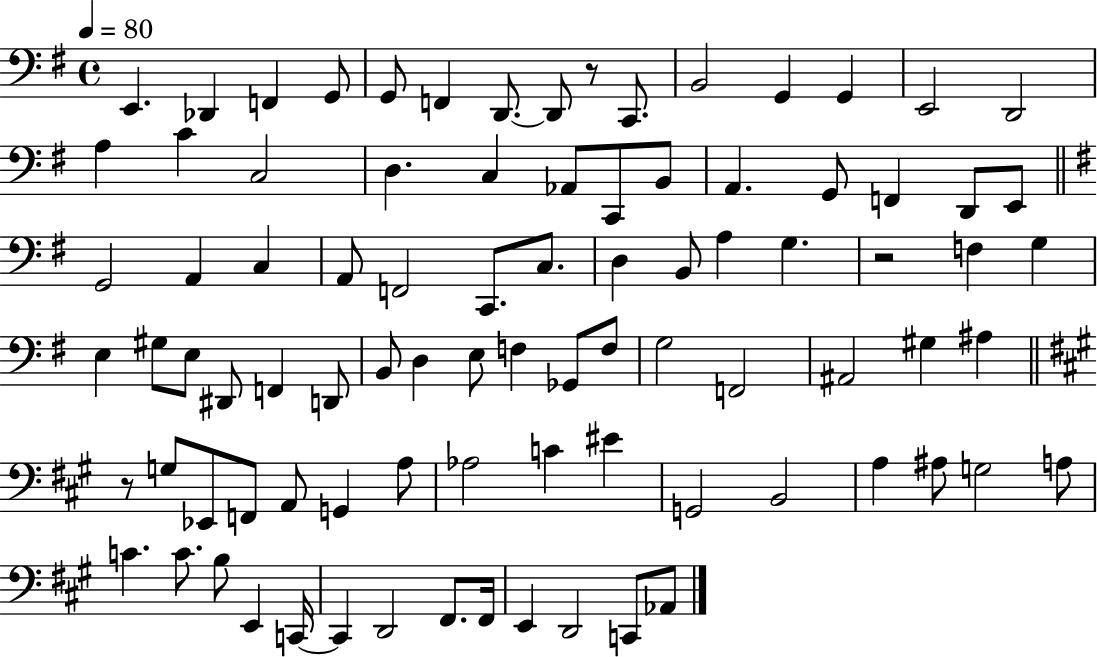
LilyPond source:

{
  \clef bass
  \time 4/4
  \defaultTimeSignature
  \key g \major
  \tempo 4 = 80
  e,4. des,4 f,4 g,8 | g,8 f,4 d,8.~ d,8 r8 c,8. | b,2 g,4 g,4 | e,2 d,2 | \break a4 c'4 c2 | d4. c4 aes,8 c,8 b,8 | a,4. g,8 f,4 d,8 e,8 | \bar "||" \break \key e \minor g,2 a,4 c4 | a,8 f,2 c,8. c8. | d4 b,8 a4 g4. | r2 f4 g4 | \break e4 gis8 e8 dis,8 f,4 d,8 | b,8 d4 e8 f4 ges,8 f8 | g2 f,2 | ais,2 gis4 ais4 | \break \bar "||" \break \key a \major r8 g8 ees,8 f,8 a,8 g,4 a8 | aes2 c'4 eis'4 | g,2 b,2 | a4 ais8 g2 a8 | \break c'4. c'8. b8 e,4 c,16~ | c,4 d,2 fis,8. fis,16 | e,4 d,2 c,8 aes,8 | \bar "|."
}